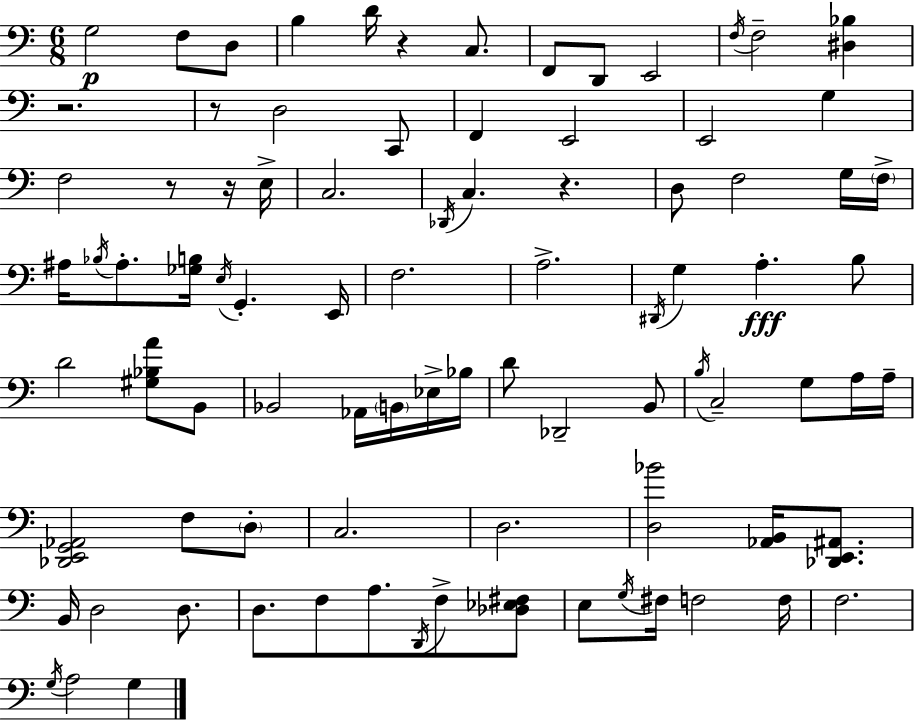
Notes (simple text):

G3/h F3/e D3/e B3/q D4/s R/q C3/e. F2/e D2/e E2/h {F3/s} F3/h [D#3,Bb3]/q R/h. R/e D3/h C2/e F2/q E2/h E2/h G3/q F3/h R/e R/s E3/s C3/h. {Db2/s} C3/q. R/q. D3/e F3/h G3/s F3/s A#3/s {Bb3/s} A#3/e. [Gb3,B3]/s {E3/s} G2/q. E2/s F3/h. A3/h. {D#2/s} G3/q A3/q. B3/e D4/h [G#3,Bb3,A4]/e B2/e Bb2/h Ab2/s B2/s Eb3/s Bb3/s D4/e Db2/h B2/e {B3/s} C3/h G3/e A3/s A3/s [Db2,E2,G2,Ab2]/h F3/e D3/e C3/h. D3/h. [D3,Bb4]/h [Ab2,B2]/s [Db2,E2,A#2]/e. B2/s D3/h D3/e. D3/e. F3/e A3/e. {D2/s} F3/e [Db3,Eb3,F#3]/e E3/e {G3/s} F#3/s F3/h F3/s F3/h. {G3/s} A3/h G3/q